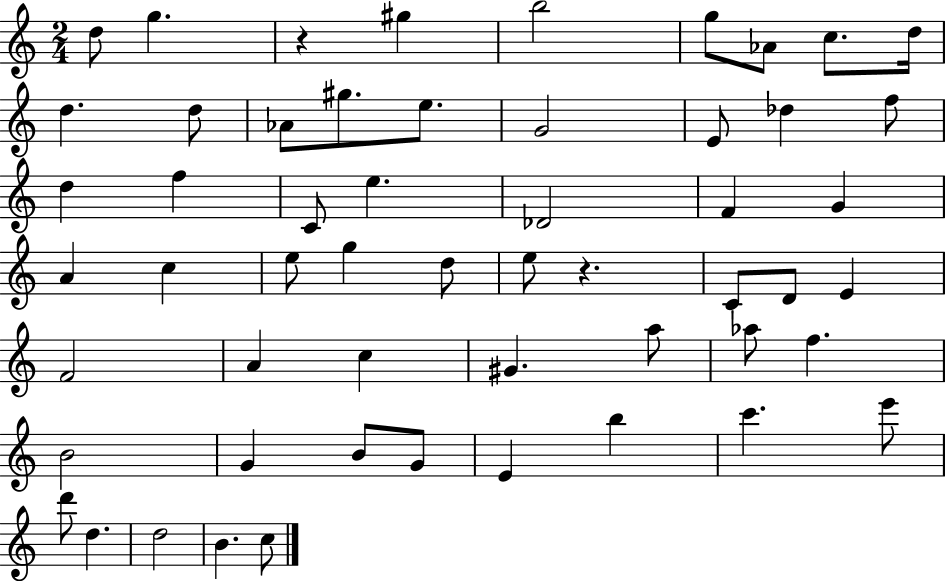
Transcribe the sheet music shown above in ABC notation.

X:1
T:
M:2/4
L:1/8
K:C
d g3 | z2 ^g2 | b4 | g _A c3/2 d/2 |
d3 d | _A ^g3/2 e3/2 | G4 | E _d2 f |
d2 f2 | C e3 | _D4 | F2 G2 |
A2 c2 | e g2 d | e z3 | C D E2 |
F4 | A2 c2 | ^G3 a | _a f3 |
B4 | G2 B G | E2 b2 | c'3 e' |
d' d3 | d4 | B3 c |]